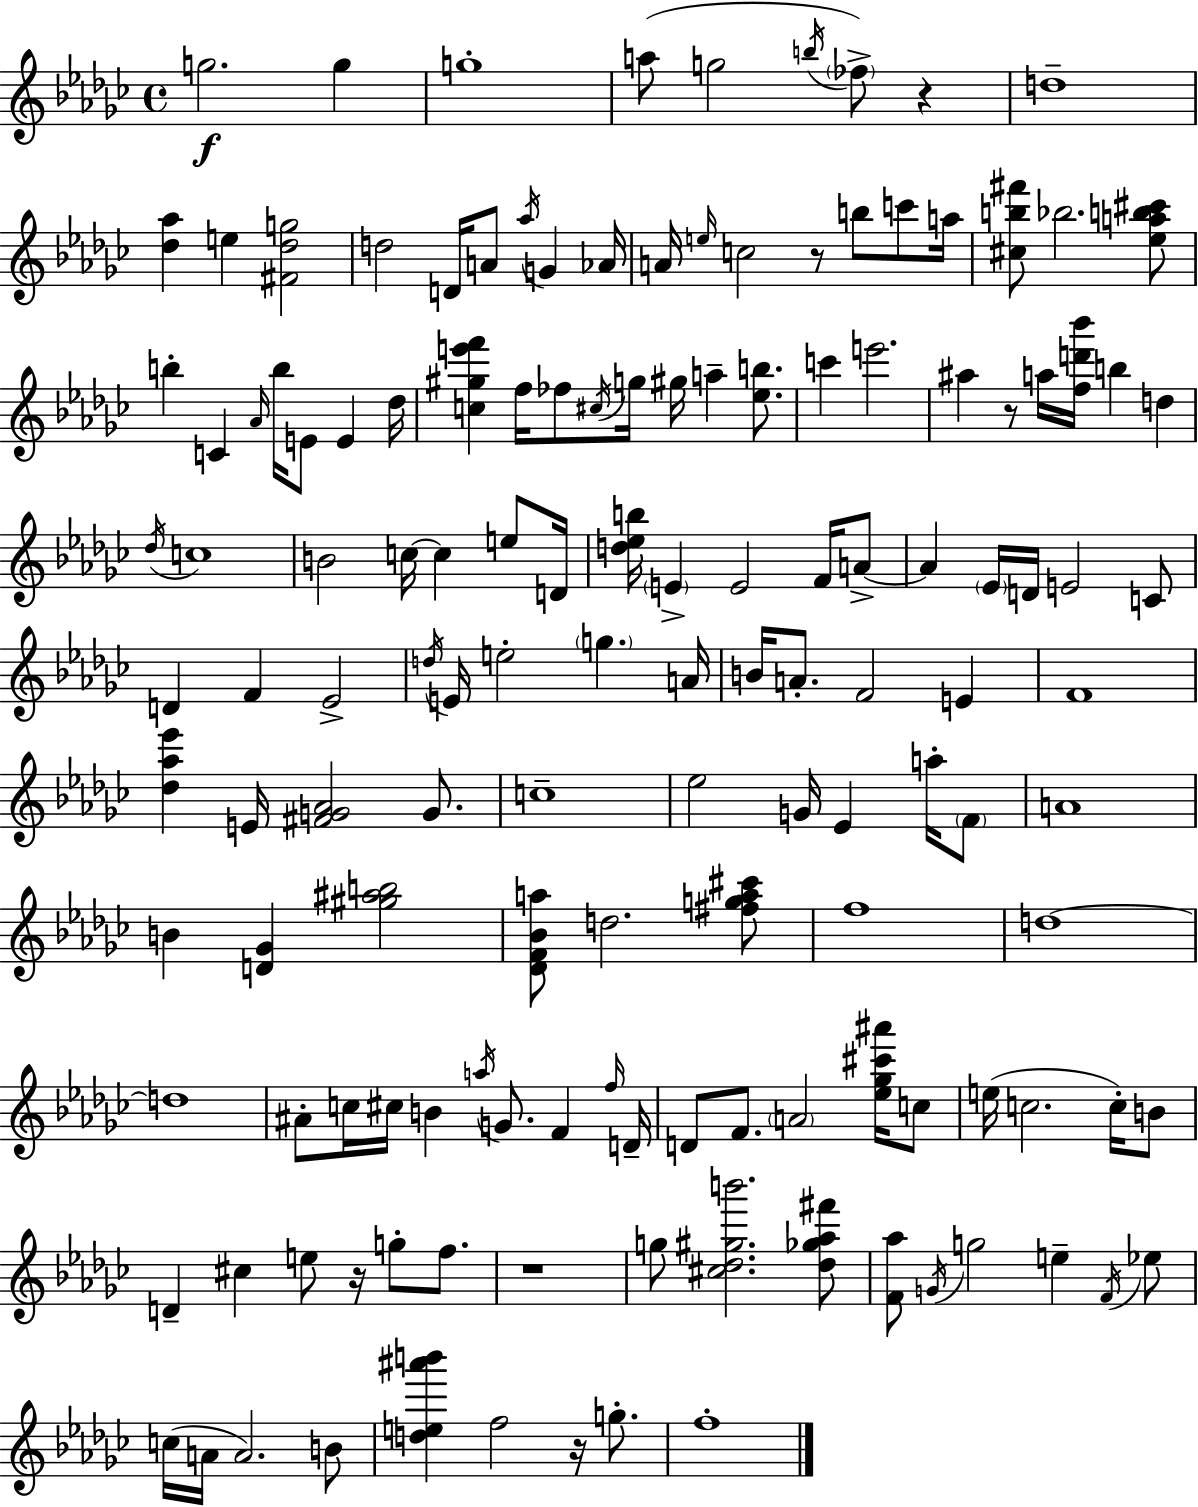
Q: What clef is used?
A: treble